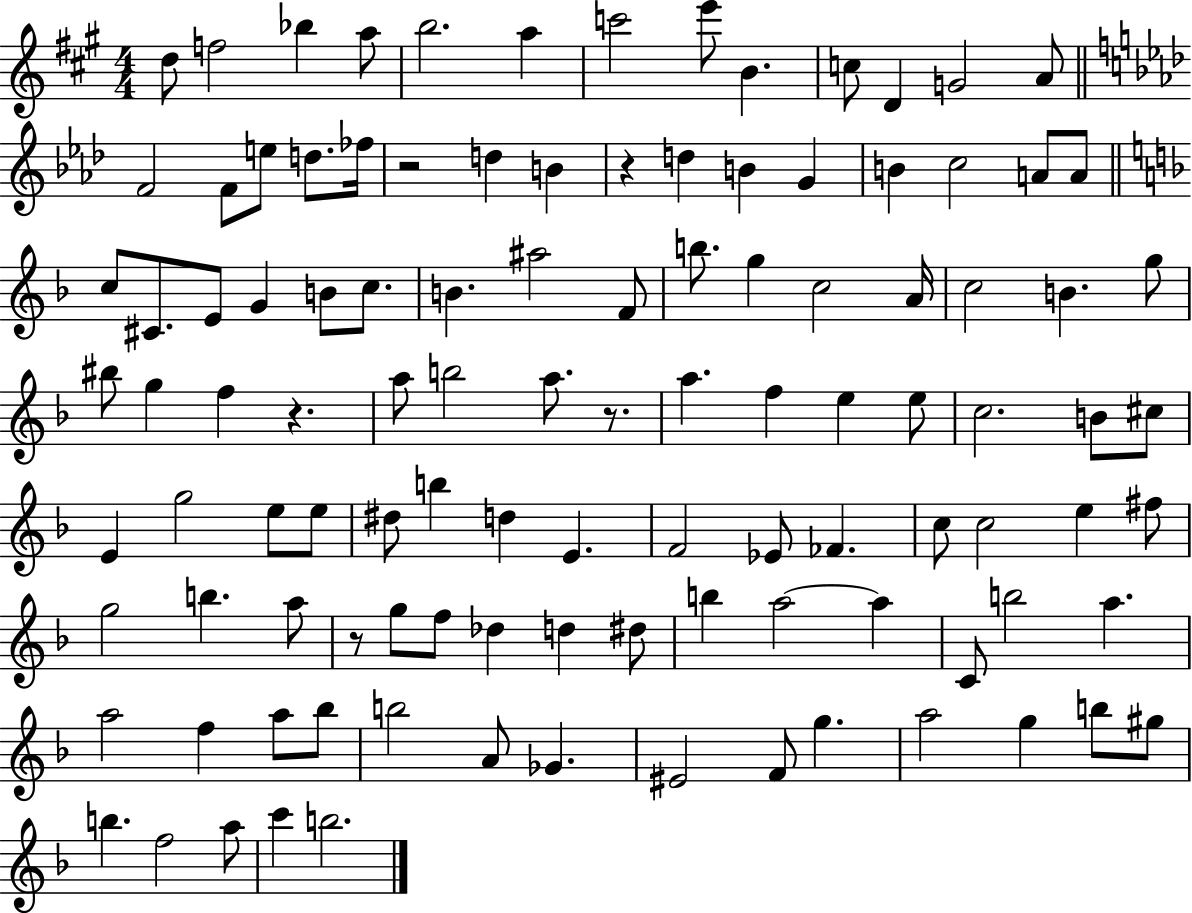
X:1
T:
M:4/4
L:1/8
K:A
d =f4 _b2 a | b6 a2 | =c'4 e' B3 | =c D2 =G4 A ||
K:Fm
F4 F =e =d3/2 _f/2 | z4 =d2 =B2 | z2 =d2 =B2 G2 | =B2 c4 =A =A ||
K:Dm
c ^C3/2 E G2 =B =c3/2 | =B3 ^a4 F | =b3/2 g2 c4 A/2 | c4 =B3 g |
^b g2 f2 z3 | a =b4 a3/2 z3/2 | a3 f2 e2 e | c6 =B ^c |
E2 g4 e e | ^d =b2 =d2 E3 | F4 _E _F3 | c c4 e2 ^f |
g4 =b3 a | z g f _d2 =d2 ^d | =b2 a4- a2 | C =b4 a3 |
a4 f2 a b | =b4 A _G3 | ^E4 F g3 | a4 g2 =b ^g |
=b3 f4 a | c'2 =b6 |]